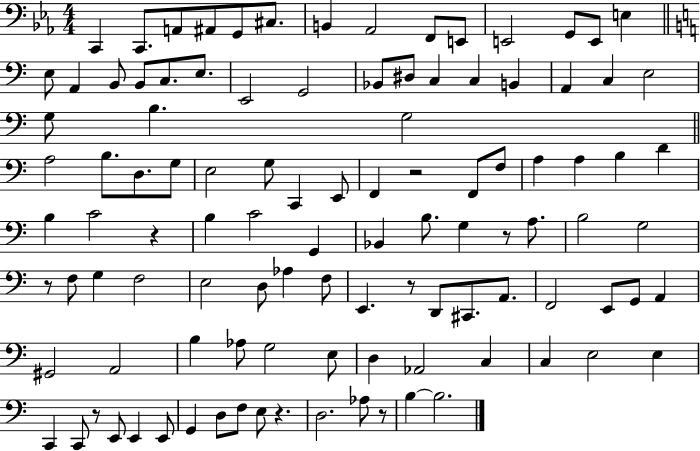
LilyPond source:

{
  \clef bass
  \numericTimeSignature
  \time 4/4
  \key ees \major
  c,4 c,8. a,8 ais,8 g,8 cis8. | b,4 aes,2 f,8 e,8 | e,2 g,8 e,8 e4 | \bar "||" \break \key c \major e8 a,4 b,8 b,8 c8. e8. | e,2 g,2 | bes,8 dis8 c4 c4 b,4 | a,4 c4 e2 | \break g8 b4. g2 | \bar "||" \break \key a \minor a2 b8. d8. g8 | e2 g8 c,4 e,8 | f,4 r2 f,8 f8 | a4 a4 b4 d'4 | \break b4 c'2 r4 | b4 c'2 g,4 | bes,4 b8. g4 r8 a8. | b2 g2 | \break r8 f8 g4 f2 | e2 d8 aes4 f8 | e,4. r8 d,8 cis,8. a,8. | f,2 e,8 g,8 a,4 | \break gis,2 a,2 | b4 aes8 g2 e8 | d4 aes,2 c4 | c4 e2 e4 | \break c,4 c,8 r8 e,8 e,4 e,8 | g,4 d8 f8 e8 r4. | d2. aes8 r8 | b4~ b2. | \break \bar "|."
}